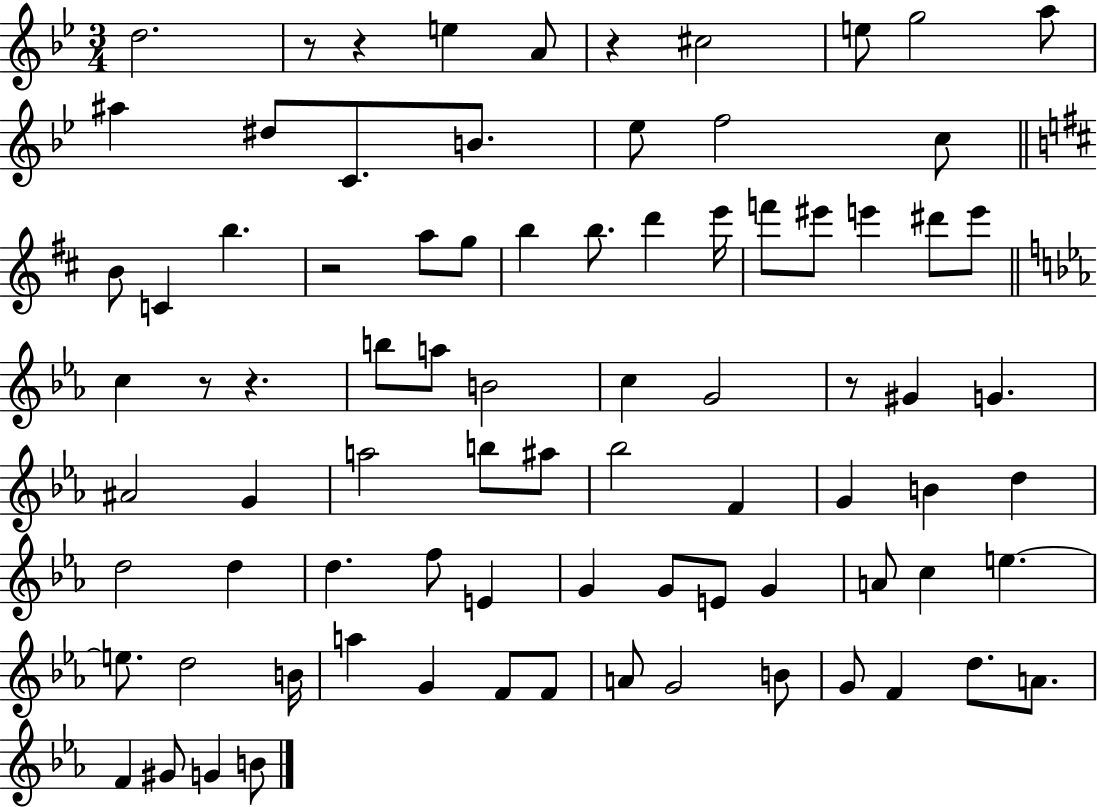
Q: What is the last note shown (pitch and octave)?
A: B4